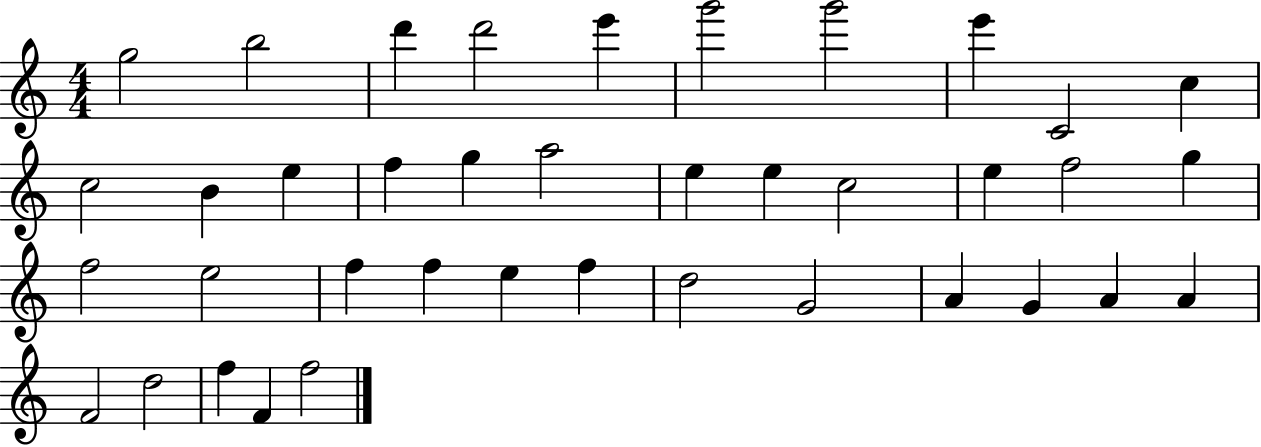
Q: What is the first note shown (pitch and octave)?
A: G5